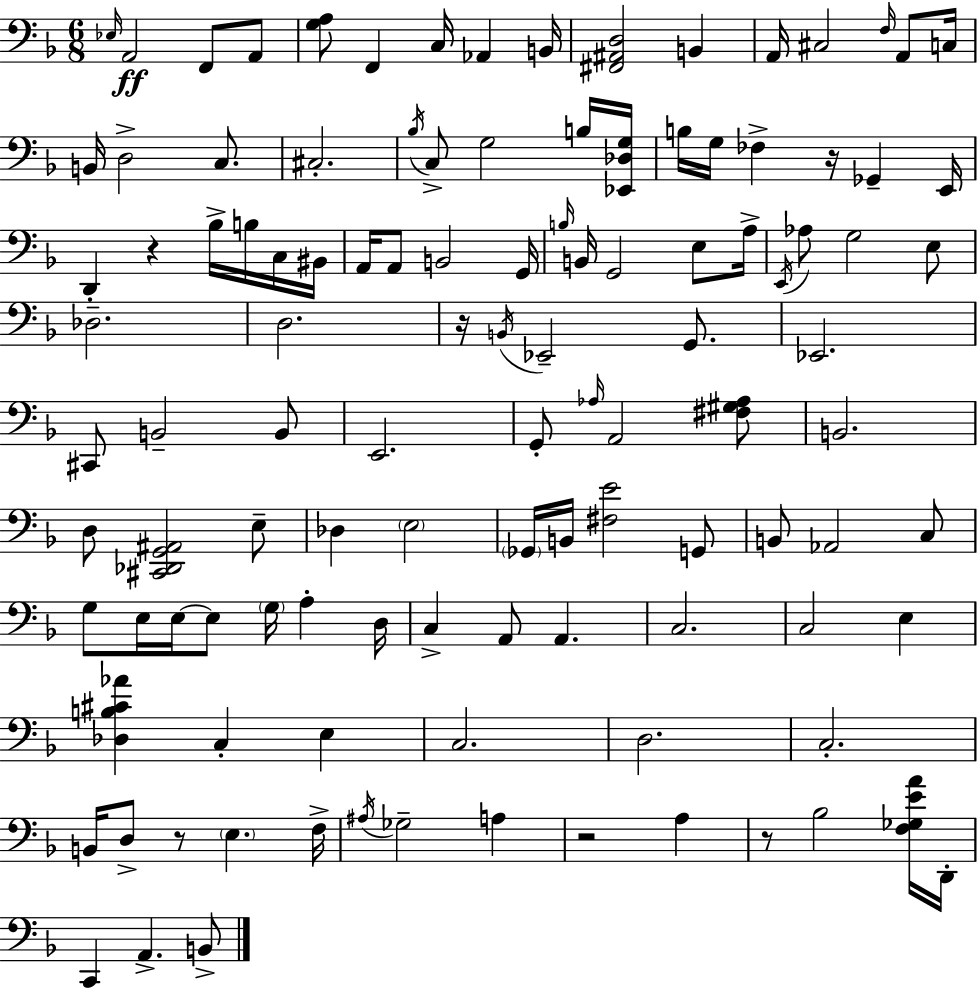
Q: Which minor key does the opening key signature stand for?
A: D minor